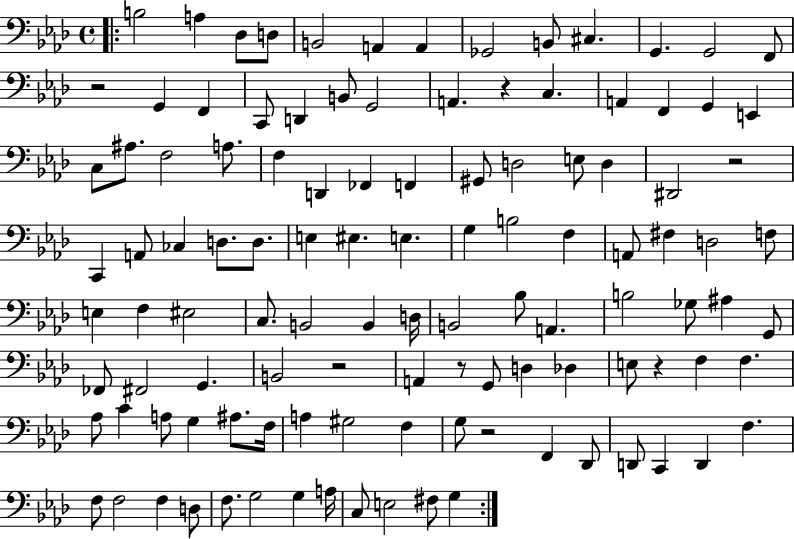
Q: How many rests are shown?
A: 7